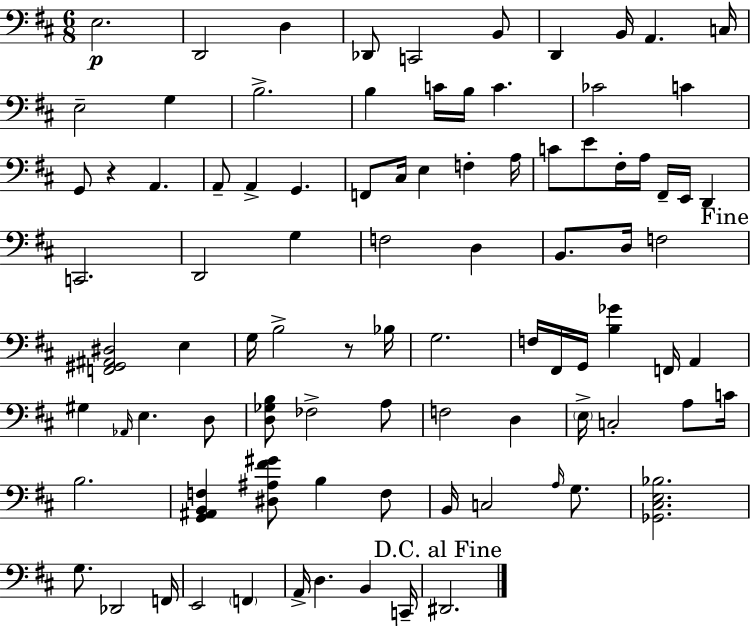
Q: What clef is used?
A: bass